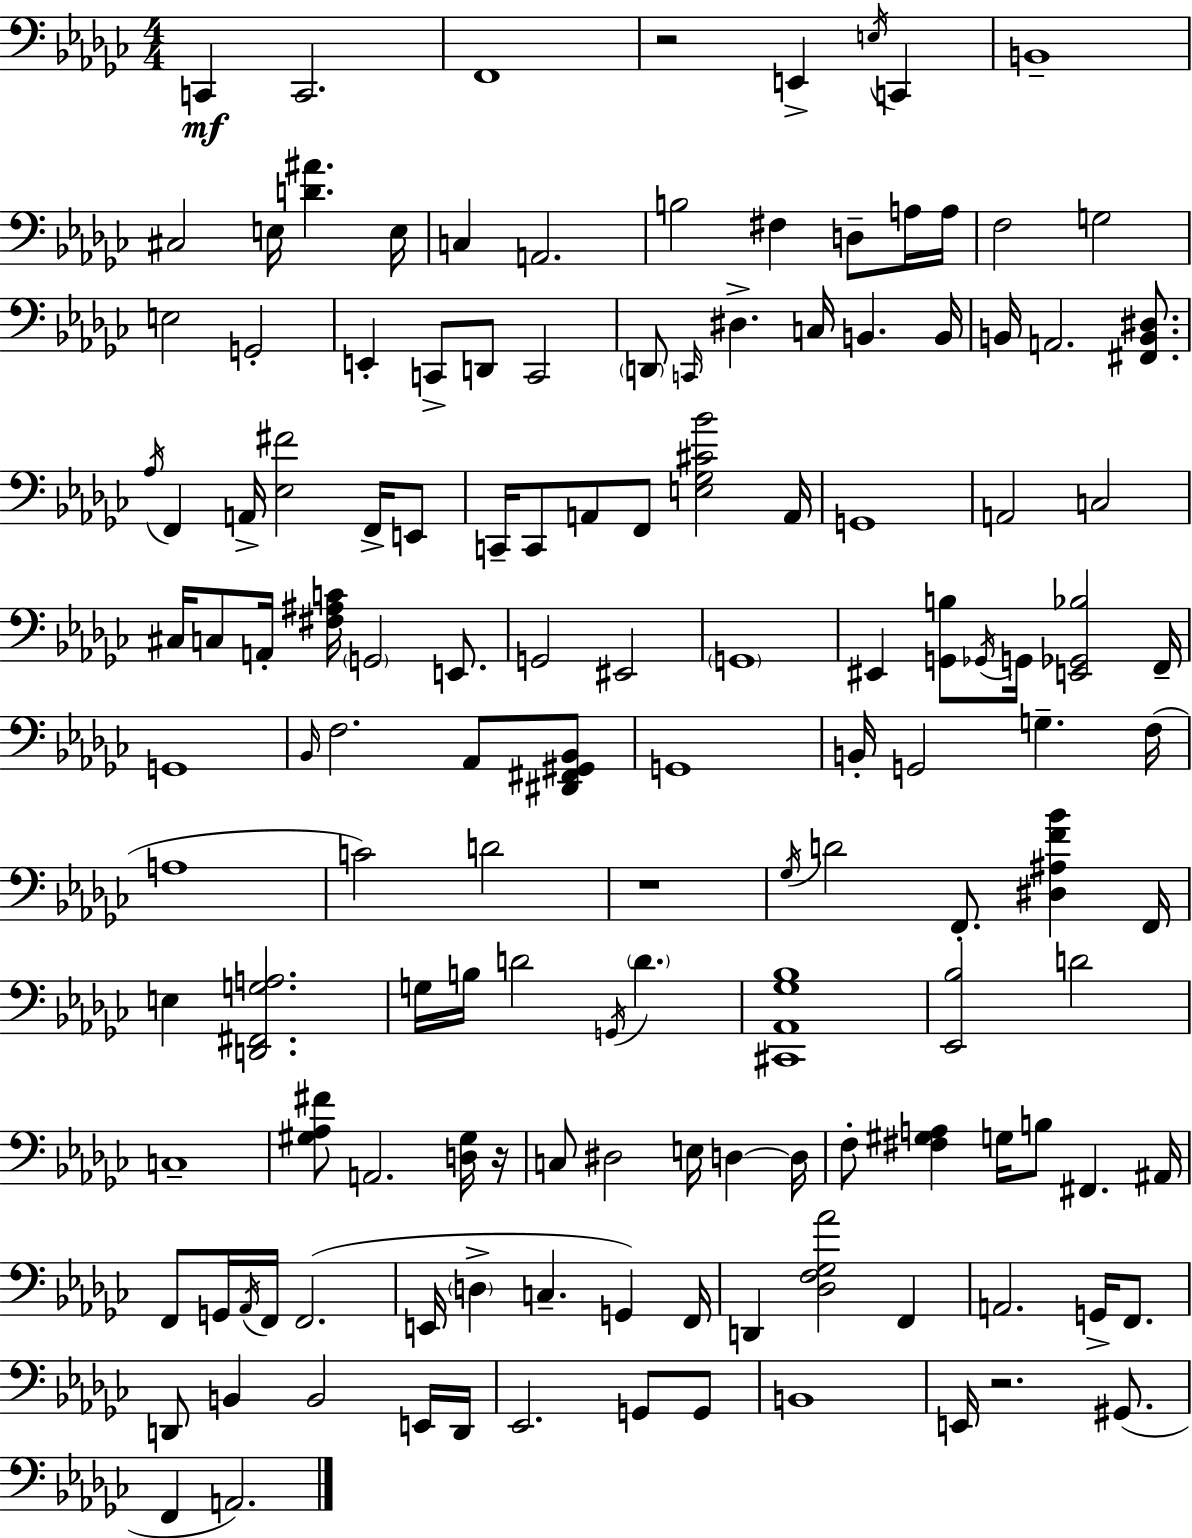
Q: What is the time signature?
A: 4/4